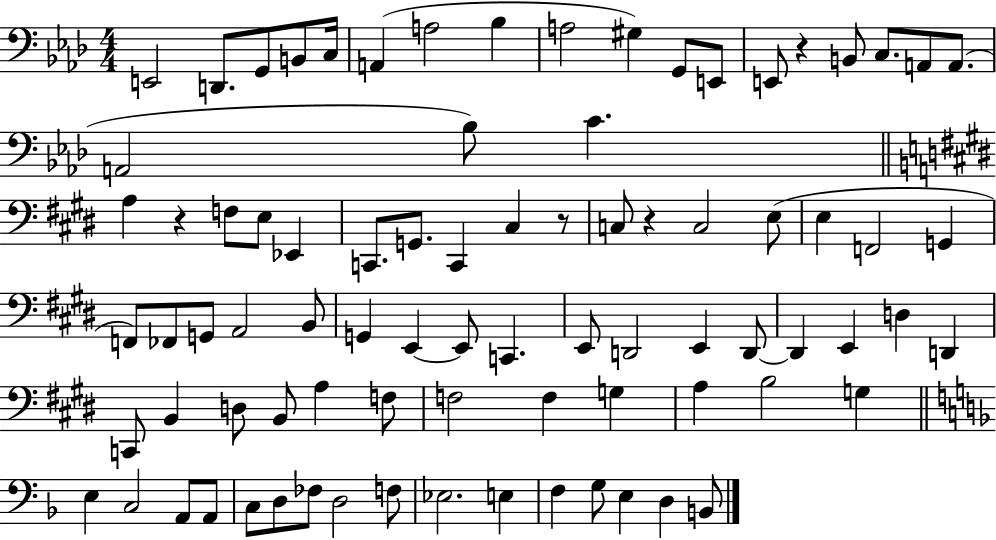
X:1
T:
M:4/4
L:1/8
K:Ab clef=bass
=E,,4 =D,,3/2 G,, =B,, C,/2 | (=A,,2 =A,4 B,2 | =A,4 ^G,2) =G,, =E,, | =E,, z2 =B,, C,3/2 =A,, (=A,,3/2 |
=A,,4 B,) C3 ||
K:E clef=bass
A,2 z2 =F, E, _E,,2 | =C,,3/2 =G,,3/2 =C,,2 ^C,2 z | =C, z2 =C,4 (E, | E,2 =F,,4 =G,,2 |
=F,,) _F,, =G,, A,,4 B,, | =G,,2 E,,2- E,, =C,,3 | E,, =D,,4 E,,2 =D,,- | =D,,2 E,,2 =D,2 =D,,2 |
=C,, B,,2 =D, B,, A,2 =F, | =F,4 =F,2 =G,2 | A,2 B,4 =G,2 ||
K:Dm clef=bass
E,2 C,4 A,, A,, | C, D, _F, D,4 =F, | _E,6 =E,2 | F,2 G, E,2 D,2 =B,, |]